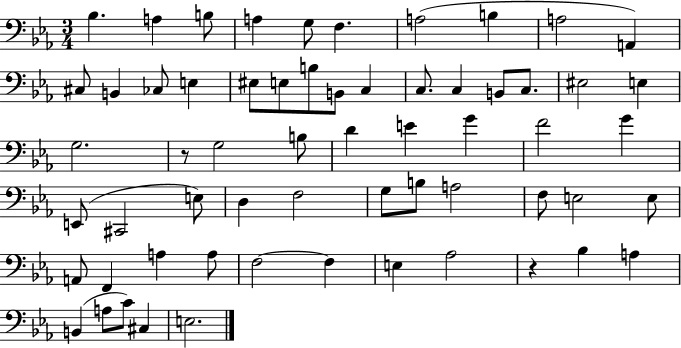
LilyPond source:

{
  \clef bass
  \numericTimeSignature
  \time 3/4
  \key ees \major
  bes4. a4 b8 | a4 g8 f4. | a2( b4 | a2 a,4) | \break cis8 b,4 ces8 e4 | eis8 e8 b8 b,8 c4 | c8. c4 b,8 c8. | eis2 e4 | \break g2. | r8 g2 b8 | d'4 e'4 g'4 | f'2 g'4 | \break e,8( cis,2 e8) | d4 f2 | g8 b8 a2 | f8 e2 e8 | \break a,8 f,4 a4 a8 | f2~ f4 | e4 aes2 | r4 bes4 a4 | \break b,4( a8 c'8) cis4 | e2. | \bar "|."
}